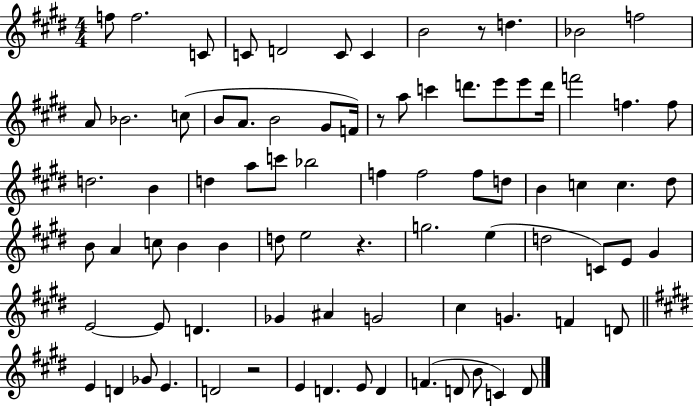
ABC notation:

X:1
T:
M:4/4
L:1/8
K:E
=f =f6 =C | =C =D4 =C =C2 | B4 z =d3 | _B4 =f4 |
A _B6 (=c | B A3/2 B4 G =F/2) | z a =c'2 =d'3/2 e' e' =d'/2 | =f'4 =f3 =f |
=d6 B2 | =d2 a =c' _b4 | =f2 =f4 =f =d | B2 =c2 =c3 d |
B A2 =c B2 B2 | =d e4 z3 | =g6 (e2 | =d4 =C) E G2 |
E4- E =D3 | _G2 ^A2 =G4 | c2 =G3 =F2 =D ||
K:E
E2 =D2 _G E3 | =D4 z4 | E2 =D3 E =D2 | (=F3 =D B =C2) =D |]